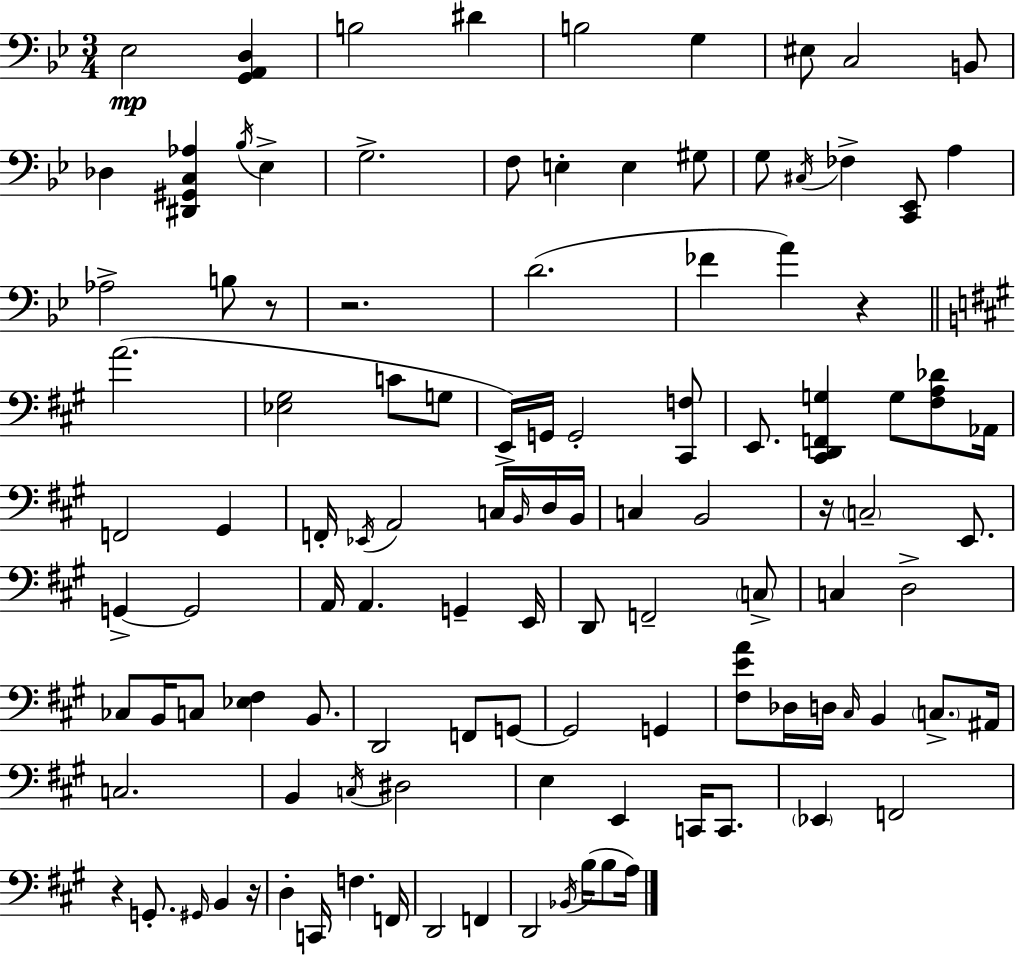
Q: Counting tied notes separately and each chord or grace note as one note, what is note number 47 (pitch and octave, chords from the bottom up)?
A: C3